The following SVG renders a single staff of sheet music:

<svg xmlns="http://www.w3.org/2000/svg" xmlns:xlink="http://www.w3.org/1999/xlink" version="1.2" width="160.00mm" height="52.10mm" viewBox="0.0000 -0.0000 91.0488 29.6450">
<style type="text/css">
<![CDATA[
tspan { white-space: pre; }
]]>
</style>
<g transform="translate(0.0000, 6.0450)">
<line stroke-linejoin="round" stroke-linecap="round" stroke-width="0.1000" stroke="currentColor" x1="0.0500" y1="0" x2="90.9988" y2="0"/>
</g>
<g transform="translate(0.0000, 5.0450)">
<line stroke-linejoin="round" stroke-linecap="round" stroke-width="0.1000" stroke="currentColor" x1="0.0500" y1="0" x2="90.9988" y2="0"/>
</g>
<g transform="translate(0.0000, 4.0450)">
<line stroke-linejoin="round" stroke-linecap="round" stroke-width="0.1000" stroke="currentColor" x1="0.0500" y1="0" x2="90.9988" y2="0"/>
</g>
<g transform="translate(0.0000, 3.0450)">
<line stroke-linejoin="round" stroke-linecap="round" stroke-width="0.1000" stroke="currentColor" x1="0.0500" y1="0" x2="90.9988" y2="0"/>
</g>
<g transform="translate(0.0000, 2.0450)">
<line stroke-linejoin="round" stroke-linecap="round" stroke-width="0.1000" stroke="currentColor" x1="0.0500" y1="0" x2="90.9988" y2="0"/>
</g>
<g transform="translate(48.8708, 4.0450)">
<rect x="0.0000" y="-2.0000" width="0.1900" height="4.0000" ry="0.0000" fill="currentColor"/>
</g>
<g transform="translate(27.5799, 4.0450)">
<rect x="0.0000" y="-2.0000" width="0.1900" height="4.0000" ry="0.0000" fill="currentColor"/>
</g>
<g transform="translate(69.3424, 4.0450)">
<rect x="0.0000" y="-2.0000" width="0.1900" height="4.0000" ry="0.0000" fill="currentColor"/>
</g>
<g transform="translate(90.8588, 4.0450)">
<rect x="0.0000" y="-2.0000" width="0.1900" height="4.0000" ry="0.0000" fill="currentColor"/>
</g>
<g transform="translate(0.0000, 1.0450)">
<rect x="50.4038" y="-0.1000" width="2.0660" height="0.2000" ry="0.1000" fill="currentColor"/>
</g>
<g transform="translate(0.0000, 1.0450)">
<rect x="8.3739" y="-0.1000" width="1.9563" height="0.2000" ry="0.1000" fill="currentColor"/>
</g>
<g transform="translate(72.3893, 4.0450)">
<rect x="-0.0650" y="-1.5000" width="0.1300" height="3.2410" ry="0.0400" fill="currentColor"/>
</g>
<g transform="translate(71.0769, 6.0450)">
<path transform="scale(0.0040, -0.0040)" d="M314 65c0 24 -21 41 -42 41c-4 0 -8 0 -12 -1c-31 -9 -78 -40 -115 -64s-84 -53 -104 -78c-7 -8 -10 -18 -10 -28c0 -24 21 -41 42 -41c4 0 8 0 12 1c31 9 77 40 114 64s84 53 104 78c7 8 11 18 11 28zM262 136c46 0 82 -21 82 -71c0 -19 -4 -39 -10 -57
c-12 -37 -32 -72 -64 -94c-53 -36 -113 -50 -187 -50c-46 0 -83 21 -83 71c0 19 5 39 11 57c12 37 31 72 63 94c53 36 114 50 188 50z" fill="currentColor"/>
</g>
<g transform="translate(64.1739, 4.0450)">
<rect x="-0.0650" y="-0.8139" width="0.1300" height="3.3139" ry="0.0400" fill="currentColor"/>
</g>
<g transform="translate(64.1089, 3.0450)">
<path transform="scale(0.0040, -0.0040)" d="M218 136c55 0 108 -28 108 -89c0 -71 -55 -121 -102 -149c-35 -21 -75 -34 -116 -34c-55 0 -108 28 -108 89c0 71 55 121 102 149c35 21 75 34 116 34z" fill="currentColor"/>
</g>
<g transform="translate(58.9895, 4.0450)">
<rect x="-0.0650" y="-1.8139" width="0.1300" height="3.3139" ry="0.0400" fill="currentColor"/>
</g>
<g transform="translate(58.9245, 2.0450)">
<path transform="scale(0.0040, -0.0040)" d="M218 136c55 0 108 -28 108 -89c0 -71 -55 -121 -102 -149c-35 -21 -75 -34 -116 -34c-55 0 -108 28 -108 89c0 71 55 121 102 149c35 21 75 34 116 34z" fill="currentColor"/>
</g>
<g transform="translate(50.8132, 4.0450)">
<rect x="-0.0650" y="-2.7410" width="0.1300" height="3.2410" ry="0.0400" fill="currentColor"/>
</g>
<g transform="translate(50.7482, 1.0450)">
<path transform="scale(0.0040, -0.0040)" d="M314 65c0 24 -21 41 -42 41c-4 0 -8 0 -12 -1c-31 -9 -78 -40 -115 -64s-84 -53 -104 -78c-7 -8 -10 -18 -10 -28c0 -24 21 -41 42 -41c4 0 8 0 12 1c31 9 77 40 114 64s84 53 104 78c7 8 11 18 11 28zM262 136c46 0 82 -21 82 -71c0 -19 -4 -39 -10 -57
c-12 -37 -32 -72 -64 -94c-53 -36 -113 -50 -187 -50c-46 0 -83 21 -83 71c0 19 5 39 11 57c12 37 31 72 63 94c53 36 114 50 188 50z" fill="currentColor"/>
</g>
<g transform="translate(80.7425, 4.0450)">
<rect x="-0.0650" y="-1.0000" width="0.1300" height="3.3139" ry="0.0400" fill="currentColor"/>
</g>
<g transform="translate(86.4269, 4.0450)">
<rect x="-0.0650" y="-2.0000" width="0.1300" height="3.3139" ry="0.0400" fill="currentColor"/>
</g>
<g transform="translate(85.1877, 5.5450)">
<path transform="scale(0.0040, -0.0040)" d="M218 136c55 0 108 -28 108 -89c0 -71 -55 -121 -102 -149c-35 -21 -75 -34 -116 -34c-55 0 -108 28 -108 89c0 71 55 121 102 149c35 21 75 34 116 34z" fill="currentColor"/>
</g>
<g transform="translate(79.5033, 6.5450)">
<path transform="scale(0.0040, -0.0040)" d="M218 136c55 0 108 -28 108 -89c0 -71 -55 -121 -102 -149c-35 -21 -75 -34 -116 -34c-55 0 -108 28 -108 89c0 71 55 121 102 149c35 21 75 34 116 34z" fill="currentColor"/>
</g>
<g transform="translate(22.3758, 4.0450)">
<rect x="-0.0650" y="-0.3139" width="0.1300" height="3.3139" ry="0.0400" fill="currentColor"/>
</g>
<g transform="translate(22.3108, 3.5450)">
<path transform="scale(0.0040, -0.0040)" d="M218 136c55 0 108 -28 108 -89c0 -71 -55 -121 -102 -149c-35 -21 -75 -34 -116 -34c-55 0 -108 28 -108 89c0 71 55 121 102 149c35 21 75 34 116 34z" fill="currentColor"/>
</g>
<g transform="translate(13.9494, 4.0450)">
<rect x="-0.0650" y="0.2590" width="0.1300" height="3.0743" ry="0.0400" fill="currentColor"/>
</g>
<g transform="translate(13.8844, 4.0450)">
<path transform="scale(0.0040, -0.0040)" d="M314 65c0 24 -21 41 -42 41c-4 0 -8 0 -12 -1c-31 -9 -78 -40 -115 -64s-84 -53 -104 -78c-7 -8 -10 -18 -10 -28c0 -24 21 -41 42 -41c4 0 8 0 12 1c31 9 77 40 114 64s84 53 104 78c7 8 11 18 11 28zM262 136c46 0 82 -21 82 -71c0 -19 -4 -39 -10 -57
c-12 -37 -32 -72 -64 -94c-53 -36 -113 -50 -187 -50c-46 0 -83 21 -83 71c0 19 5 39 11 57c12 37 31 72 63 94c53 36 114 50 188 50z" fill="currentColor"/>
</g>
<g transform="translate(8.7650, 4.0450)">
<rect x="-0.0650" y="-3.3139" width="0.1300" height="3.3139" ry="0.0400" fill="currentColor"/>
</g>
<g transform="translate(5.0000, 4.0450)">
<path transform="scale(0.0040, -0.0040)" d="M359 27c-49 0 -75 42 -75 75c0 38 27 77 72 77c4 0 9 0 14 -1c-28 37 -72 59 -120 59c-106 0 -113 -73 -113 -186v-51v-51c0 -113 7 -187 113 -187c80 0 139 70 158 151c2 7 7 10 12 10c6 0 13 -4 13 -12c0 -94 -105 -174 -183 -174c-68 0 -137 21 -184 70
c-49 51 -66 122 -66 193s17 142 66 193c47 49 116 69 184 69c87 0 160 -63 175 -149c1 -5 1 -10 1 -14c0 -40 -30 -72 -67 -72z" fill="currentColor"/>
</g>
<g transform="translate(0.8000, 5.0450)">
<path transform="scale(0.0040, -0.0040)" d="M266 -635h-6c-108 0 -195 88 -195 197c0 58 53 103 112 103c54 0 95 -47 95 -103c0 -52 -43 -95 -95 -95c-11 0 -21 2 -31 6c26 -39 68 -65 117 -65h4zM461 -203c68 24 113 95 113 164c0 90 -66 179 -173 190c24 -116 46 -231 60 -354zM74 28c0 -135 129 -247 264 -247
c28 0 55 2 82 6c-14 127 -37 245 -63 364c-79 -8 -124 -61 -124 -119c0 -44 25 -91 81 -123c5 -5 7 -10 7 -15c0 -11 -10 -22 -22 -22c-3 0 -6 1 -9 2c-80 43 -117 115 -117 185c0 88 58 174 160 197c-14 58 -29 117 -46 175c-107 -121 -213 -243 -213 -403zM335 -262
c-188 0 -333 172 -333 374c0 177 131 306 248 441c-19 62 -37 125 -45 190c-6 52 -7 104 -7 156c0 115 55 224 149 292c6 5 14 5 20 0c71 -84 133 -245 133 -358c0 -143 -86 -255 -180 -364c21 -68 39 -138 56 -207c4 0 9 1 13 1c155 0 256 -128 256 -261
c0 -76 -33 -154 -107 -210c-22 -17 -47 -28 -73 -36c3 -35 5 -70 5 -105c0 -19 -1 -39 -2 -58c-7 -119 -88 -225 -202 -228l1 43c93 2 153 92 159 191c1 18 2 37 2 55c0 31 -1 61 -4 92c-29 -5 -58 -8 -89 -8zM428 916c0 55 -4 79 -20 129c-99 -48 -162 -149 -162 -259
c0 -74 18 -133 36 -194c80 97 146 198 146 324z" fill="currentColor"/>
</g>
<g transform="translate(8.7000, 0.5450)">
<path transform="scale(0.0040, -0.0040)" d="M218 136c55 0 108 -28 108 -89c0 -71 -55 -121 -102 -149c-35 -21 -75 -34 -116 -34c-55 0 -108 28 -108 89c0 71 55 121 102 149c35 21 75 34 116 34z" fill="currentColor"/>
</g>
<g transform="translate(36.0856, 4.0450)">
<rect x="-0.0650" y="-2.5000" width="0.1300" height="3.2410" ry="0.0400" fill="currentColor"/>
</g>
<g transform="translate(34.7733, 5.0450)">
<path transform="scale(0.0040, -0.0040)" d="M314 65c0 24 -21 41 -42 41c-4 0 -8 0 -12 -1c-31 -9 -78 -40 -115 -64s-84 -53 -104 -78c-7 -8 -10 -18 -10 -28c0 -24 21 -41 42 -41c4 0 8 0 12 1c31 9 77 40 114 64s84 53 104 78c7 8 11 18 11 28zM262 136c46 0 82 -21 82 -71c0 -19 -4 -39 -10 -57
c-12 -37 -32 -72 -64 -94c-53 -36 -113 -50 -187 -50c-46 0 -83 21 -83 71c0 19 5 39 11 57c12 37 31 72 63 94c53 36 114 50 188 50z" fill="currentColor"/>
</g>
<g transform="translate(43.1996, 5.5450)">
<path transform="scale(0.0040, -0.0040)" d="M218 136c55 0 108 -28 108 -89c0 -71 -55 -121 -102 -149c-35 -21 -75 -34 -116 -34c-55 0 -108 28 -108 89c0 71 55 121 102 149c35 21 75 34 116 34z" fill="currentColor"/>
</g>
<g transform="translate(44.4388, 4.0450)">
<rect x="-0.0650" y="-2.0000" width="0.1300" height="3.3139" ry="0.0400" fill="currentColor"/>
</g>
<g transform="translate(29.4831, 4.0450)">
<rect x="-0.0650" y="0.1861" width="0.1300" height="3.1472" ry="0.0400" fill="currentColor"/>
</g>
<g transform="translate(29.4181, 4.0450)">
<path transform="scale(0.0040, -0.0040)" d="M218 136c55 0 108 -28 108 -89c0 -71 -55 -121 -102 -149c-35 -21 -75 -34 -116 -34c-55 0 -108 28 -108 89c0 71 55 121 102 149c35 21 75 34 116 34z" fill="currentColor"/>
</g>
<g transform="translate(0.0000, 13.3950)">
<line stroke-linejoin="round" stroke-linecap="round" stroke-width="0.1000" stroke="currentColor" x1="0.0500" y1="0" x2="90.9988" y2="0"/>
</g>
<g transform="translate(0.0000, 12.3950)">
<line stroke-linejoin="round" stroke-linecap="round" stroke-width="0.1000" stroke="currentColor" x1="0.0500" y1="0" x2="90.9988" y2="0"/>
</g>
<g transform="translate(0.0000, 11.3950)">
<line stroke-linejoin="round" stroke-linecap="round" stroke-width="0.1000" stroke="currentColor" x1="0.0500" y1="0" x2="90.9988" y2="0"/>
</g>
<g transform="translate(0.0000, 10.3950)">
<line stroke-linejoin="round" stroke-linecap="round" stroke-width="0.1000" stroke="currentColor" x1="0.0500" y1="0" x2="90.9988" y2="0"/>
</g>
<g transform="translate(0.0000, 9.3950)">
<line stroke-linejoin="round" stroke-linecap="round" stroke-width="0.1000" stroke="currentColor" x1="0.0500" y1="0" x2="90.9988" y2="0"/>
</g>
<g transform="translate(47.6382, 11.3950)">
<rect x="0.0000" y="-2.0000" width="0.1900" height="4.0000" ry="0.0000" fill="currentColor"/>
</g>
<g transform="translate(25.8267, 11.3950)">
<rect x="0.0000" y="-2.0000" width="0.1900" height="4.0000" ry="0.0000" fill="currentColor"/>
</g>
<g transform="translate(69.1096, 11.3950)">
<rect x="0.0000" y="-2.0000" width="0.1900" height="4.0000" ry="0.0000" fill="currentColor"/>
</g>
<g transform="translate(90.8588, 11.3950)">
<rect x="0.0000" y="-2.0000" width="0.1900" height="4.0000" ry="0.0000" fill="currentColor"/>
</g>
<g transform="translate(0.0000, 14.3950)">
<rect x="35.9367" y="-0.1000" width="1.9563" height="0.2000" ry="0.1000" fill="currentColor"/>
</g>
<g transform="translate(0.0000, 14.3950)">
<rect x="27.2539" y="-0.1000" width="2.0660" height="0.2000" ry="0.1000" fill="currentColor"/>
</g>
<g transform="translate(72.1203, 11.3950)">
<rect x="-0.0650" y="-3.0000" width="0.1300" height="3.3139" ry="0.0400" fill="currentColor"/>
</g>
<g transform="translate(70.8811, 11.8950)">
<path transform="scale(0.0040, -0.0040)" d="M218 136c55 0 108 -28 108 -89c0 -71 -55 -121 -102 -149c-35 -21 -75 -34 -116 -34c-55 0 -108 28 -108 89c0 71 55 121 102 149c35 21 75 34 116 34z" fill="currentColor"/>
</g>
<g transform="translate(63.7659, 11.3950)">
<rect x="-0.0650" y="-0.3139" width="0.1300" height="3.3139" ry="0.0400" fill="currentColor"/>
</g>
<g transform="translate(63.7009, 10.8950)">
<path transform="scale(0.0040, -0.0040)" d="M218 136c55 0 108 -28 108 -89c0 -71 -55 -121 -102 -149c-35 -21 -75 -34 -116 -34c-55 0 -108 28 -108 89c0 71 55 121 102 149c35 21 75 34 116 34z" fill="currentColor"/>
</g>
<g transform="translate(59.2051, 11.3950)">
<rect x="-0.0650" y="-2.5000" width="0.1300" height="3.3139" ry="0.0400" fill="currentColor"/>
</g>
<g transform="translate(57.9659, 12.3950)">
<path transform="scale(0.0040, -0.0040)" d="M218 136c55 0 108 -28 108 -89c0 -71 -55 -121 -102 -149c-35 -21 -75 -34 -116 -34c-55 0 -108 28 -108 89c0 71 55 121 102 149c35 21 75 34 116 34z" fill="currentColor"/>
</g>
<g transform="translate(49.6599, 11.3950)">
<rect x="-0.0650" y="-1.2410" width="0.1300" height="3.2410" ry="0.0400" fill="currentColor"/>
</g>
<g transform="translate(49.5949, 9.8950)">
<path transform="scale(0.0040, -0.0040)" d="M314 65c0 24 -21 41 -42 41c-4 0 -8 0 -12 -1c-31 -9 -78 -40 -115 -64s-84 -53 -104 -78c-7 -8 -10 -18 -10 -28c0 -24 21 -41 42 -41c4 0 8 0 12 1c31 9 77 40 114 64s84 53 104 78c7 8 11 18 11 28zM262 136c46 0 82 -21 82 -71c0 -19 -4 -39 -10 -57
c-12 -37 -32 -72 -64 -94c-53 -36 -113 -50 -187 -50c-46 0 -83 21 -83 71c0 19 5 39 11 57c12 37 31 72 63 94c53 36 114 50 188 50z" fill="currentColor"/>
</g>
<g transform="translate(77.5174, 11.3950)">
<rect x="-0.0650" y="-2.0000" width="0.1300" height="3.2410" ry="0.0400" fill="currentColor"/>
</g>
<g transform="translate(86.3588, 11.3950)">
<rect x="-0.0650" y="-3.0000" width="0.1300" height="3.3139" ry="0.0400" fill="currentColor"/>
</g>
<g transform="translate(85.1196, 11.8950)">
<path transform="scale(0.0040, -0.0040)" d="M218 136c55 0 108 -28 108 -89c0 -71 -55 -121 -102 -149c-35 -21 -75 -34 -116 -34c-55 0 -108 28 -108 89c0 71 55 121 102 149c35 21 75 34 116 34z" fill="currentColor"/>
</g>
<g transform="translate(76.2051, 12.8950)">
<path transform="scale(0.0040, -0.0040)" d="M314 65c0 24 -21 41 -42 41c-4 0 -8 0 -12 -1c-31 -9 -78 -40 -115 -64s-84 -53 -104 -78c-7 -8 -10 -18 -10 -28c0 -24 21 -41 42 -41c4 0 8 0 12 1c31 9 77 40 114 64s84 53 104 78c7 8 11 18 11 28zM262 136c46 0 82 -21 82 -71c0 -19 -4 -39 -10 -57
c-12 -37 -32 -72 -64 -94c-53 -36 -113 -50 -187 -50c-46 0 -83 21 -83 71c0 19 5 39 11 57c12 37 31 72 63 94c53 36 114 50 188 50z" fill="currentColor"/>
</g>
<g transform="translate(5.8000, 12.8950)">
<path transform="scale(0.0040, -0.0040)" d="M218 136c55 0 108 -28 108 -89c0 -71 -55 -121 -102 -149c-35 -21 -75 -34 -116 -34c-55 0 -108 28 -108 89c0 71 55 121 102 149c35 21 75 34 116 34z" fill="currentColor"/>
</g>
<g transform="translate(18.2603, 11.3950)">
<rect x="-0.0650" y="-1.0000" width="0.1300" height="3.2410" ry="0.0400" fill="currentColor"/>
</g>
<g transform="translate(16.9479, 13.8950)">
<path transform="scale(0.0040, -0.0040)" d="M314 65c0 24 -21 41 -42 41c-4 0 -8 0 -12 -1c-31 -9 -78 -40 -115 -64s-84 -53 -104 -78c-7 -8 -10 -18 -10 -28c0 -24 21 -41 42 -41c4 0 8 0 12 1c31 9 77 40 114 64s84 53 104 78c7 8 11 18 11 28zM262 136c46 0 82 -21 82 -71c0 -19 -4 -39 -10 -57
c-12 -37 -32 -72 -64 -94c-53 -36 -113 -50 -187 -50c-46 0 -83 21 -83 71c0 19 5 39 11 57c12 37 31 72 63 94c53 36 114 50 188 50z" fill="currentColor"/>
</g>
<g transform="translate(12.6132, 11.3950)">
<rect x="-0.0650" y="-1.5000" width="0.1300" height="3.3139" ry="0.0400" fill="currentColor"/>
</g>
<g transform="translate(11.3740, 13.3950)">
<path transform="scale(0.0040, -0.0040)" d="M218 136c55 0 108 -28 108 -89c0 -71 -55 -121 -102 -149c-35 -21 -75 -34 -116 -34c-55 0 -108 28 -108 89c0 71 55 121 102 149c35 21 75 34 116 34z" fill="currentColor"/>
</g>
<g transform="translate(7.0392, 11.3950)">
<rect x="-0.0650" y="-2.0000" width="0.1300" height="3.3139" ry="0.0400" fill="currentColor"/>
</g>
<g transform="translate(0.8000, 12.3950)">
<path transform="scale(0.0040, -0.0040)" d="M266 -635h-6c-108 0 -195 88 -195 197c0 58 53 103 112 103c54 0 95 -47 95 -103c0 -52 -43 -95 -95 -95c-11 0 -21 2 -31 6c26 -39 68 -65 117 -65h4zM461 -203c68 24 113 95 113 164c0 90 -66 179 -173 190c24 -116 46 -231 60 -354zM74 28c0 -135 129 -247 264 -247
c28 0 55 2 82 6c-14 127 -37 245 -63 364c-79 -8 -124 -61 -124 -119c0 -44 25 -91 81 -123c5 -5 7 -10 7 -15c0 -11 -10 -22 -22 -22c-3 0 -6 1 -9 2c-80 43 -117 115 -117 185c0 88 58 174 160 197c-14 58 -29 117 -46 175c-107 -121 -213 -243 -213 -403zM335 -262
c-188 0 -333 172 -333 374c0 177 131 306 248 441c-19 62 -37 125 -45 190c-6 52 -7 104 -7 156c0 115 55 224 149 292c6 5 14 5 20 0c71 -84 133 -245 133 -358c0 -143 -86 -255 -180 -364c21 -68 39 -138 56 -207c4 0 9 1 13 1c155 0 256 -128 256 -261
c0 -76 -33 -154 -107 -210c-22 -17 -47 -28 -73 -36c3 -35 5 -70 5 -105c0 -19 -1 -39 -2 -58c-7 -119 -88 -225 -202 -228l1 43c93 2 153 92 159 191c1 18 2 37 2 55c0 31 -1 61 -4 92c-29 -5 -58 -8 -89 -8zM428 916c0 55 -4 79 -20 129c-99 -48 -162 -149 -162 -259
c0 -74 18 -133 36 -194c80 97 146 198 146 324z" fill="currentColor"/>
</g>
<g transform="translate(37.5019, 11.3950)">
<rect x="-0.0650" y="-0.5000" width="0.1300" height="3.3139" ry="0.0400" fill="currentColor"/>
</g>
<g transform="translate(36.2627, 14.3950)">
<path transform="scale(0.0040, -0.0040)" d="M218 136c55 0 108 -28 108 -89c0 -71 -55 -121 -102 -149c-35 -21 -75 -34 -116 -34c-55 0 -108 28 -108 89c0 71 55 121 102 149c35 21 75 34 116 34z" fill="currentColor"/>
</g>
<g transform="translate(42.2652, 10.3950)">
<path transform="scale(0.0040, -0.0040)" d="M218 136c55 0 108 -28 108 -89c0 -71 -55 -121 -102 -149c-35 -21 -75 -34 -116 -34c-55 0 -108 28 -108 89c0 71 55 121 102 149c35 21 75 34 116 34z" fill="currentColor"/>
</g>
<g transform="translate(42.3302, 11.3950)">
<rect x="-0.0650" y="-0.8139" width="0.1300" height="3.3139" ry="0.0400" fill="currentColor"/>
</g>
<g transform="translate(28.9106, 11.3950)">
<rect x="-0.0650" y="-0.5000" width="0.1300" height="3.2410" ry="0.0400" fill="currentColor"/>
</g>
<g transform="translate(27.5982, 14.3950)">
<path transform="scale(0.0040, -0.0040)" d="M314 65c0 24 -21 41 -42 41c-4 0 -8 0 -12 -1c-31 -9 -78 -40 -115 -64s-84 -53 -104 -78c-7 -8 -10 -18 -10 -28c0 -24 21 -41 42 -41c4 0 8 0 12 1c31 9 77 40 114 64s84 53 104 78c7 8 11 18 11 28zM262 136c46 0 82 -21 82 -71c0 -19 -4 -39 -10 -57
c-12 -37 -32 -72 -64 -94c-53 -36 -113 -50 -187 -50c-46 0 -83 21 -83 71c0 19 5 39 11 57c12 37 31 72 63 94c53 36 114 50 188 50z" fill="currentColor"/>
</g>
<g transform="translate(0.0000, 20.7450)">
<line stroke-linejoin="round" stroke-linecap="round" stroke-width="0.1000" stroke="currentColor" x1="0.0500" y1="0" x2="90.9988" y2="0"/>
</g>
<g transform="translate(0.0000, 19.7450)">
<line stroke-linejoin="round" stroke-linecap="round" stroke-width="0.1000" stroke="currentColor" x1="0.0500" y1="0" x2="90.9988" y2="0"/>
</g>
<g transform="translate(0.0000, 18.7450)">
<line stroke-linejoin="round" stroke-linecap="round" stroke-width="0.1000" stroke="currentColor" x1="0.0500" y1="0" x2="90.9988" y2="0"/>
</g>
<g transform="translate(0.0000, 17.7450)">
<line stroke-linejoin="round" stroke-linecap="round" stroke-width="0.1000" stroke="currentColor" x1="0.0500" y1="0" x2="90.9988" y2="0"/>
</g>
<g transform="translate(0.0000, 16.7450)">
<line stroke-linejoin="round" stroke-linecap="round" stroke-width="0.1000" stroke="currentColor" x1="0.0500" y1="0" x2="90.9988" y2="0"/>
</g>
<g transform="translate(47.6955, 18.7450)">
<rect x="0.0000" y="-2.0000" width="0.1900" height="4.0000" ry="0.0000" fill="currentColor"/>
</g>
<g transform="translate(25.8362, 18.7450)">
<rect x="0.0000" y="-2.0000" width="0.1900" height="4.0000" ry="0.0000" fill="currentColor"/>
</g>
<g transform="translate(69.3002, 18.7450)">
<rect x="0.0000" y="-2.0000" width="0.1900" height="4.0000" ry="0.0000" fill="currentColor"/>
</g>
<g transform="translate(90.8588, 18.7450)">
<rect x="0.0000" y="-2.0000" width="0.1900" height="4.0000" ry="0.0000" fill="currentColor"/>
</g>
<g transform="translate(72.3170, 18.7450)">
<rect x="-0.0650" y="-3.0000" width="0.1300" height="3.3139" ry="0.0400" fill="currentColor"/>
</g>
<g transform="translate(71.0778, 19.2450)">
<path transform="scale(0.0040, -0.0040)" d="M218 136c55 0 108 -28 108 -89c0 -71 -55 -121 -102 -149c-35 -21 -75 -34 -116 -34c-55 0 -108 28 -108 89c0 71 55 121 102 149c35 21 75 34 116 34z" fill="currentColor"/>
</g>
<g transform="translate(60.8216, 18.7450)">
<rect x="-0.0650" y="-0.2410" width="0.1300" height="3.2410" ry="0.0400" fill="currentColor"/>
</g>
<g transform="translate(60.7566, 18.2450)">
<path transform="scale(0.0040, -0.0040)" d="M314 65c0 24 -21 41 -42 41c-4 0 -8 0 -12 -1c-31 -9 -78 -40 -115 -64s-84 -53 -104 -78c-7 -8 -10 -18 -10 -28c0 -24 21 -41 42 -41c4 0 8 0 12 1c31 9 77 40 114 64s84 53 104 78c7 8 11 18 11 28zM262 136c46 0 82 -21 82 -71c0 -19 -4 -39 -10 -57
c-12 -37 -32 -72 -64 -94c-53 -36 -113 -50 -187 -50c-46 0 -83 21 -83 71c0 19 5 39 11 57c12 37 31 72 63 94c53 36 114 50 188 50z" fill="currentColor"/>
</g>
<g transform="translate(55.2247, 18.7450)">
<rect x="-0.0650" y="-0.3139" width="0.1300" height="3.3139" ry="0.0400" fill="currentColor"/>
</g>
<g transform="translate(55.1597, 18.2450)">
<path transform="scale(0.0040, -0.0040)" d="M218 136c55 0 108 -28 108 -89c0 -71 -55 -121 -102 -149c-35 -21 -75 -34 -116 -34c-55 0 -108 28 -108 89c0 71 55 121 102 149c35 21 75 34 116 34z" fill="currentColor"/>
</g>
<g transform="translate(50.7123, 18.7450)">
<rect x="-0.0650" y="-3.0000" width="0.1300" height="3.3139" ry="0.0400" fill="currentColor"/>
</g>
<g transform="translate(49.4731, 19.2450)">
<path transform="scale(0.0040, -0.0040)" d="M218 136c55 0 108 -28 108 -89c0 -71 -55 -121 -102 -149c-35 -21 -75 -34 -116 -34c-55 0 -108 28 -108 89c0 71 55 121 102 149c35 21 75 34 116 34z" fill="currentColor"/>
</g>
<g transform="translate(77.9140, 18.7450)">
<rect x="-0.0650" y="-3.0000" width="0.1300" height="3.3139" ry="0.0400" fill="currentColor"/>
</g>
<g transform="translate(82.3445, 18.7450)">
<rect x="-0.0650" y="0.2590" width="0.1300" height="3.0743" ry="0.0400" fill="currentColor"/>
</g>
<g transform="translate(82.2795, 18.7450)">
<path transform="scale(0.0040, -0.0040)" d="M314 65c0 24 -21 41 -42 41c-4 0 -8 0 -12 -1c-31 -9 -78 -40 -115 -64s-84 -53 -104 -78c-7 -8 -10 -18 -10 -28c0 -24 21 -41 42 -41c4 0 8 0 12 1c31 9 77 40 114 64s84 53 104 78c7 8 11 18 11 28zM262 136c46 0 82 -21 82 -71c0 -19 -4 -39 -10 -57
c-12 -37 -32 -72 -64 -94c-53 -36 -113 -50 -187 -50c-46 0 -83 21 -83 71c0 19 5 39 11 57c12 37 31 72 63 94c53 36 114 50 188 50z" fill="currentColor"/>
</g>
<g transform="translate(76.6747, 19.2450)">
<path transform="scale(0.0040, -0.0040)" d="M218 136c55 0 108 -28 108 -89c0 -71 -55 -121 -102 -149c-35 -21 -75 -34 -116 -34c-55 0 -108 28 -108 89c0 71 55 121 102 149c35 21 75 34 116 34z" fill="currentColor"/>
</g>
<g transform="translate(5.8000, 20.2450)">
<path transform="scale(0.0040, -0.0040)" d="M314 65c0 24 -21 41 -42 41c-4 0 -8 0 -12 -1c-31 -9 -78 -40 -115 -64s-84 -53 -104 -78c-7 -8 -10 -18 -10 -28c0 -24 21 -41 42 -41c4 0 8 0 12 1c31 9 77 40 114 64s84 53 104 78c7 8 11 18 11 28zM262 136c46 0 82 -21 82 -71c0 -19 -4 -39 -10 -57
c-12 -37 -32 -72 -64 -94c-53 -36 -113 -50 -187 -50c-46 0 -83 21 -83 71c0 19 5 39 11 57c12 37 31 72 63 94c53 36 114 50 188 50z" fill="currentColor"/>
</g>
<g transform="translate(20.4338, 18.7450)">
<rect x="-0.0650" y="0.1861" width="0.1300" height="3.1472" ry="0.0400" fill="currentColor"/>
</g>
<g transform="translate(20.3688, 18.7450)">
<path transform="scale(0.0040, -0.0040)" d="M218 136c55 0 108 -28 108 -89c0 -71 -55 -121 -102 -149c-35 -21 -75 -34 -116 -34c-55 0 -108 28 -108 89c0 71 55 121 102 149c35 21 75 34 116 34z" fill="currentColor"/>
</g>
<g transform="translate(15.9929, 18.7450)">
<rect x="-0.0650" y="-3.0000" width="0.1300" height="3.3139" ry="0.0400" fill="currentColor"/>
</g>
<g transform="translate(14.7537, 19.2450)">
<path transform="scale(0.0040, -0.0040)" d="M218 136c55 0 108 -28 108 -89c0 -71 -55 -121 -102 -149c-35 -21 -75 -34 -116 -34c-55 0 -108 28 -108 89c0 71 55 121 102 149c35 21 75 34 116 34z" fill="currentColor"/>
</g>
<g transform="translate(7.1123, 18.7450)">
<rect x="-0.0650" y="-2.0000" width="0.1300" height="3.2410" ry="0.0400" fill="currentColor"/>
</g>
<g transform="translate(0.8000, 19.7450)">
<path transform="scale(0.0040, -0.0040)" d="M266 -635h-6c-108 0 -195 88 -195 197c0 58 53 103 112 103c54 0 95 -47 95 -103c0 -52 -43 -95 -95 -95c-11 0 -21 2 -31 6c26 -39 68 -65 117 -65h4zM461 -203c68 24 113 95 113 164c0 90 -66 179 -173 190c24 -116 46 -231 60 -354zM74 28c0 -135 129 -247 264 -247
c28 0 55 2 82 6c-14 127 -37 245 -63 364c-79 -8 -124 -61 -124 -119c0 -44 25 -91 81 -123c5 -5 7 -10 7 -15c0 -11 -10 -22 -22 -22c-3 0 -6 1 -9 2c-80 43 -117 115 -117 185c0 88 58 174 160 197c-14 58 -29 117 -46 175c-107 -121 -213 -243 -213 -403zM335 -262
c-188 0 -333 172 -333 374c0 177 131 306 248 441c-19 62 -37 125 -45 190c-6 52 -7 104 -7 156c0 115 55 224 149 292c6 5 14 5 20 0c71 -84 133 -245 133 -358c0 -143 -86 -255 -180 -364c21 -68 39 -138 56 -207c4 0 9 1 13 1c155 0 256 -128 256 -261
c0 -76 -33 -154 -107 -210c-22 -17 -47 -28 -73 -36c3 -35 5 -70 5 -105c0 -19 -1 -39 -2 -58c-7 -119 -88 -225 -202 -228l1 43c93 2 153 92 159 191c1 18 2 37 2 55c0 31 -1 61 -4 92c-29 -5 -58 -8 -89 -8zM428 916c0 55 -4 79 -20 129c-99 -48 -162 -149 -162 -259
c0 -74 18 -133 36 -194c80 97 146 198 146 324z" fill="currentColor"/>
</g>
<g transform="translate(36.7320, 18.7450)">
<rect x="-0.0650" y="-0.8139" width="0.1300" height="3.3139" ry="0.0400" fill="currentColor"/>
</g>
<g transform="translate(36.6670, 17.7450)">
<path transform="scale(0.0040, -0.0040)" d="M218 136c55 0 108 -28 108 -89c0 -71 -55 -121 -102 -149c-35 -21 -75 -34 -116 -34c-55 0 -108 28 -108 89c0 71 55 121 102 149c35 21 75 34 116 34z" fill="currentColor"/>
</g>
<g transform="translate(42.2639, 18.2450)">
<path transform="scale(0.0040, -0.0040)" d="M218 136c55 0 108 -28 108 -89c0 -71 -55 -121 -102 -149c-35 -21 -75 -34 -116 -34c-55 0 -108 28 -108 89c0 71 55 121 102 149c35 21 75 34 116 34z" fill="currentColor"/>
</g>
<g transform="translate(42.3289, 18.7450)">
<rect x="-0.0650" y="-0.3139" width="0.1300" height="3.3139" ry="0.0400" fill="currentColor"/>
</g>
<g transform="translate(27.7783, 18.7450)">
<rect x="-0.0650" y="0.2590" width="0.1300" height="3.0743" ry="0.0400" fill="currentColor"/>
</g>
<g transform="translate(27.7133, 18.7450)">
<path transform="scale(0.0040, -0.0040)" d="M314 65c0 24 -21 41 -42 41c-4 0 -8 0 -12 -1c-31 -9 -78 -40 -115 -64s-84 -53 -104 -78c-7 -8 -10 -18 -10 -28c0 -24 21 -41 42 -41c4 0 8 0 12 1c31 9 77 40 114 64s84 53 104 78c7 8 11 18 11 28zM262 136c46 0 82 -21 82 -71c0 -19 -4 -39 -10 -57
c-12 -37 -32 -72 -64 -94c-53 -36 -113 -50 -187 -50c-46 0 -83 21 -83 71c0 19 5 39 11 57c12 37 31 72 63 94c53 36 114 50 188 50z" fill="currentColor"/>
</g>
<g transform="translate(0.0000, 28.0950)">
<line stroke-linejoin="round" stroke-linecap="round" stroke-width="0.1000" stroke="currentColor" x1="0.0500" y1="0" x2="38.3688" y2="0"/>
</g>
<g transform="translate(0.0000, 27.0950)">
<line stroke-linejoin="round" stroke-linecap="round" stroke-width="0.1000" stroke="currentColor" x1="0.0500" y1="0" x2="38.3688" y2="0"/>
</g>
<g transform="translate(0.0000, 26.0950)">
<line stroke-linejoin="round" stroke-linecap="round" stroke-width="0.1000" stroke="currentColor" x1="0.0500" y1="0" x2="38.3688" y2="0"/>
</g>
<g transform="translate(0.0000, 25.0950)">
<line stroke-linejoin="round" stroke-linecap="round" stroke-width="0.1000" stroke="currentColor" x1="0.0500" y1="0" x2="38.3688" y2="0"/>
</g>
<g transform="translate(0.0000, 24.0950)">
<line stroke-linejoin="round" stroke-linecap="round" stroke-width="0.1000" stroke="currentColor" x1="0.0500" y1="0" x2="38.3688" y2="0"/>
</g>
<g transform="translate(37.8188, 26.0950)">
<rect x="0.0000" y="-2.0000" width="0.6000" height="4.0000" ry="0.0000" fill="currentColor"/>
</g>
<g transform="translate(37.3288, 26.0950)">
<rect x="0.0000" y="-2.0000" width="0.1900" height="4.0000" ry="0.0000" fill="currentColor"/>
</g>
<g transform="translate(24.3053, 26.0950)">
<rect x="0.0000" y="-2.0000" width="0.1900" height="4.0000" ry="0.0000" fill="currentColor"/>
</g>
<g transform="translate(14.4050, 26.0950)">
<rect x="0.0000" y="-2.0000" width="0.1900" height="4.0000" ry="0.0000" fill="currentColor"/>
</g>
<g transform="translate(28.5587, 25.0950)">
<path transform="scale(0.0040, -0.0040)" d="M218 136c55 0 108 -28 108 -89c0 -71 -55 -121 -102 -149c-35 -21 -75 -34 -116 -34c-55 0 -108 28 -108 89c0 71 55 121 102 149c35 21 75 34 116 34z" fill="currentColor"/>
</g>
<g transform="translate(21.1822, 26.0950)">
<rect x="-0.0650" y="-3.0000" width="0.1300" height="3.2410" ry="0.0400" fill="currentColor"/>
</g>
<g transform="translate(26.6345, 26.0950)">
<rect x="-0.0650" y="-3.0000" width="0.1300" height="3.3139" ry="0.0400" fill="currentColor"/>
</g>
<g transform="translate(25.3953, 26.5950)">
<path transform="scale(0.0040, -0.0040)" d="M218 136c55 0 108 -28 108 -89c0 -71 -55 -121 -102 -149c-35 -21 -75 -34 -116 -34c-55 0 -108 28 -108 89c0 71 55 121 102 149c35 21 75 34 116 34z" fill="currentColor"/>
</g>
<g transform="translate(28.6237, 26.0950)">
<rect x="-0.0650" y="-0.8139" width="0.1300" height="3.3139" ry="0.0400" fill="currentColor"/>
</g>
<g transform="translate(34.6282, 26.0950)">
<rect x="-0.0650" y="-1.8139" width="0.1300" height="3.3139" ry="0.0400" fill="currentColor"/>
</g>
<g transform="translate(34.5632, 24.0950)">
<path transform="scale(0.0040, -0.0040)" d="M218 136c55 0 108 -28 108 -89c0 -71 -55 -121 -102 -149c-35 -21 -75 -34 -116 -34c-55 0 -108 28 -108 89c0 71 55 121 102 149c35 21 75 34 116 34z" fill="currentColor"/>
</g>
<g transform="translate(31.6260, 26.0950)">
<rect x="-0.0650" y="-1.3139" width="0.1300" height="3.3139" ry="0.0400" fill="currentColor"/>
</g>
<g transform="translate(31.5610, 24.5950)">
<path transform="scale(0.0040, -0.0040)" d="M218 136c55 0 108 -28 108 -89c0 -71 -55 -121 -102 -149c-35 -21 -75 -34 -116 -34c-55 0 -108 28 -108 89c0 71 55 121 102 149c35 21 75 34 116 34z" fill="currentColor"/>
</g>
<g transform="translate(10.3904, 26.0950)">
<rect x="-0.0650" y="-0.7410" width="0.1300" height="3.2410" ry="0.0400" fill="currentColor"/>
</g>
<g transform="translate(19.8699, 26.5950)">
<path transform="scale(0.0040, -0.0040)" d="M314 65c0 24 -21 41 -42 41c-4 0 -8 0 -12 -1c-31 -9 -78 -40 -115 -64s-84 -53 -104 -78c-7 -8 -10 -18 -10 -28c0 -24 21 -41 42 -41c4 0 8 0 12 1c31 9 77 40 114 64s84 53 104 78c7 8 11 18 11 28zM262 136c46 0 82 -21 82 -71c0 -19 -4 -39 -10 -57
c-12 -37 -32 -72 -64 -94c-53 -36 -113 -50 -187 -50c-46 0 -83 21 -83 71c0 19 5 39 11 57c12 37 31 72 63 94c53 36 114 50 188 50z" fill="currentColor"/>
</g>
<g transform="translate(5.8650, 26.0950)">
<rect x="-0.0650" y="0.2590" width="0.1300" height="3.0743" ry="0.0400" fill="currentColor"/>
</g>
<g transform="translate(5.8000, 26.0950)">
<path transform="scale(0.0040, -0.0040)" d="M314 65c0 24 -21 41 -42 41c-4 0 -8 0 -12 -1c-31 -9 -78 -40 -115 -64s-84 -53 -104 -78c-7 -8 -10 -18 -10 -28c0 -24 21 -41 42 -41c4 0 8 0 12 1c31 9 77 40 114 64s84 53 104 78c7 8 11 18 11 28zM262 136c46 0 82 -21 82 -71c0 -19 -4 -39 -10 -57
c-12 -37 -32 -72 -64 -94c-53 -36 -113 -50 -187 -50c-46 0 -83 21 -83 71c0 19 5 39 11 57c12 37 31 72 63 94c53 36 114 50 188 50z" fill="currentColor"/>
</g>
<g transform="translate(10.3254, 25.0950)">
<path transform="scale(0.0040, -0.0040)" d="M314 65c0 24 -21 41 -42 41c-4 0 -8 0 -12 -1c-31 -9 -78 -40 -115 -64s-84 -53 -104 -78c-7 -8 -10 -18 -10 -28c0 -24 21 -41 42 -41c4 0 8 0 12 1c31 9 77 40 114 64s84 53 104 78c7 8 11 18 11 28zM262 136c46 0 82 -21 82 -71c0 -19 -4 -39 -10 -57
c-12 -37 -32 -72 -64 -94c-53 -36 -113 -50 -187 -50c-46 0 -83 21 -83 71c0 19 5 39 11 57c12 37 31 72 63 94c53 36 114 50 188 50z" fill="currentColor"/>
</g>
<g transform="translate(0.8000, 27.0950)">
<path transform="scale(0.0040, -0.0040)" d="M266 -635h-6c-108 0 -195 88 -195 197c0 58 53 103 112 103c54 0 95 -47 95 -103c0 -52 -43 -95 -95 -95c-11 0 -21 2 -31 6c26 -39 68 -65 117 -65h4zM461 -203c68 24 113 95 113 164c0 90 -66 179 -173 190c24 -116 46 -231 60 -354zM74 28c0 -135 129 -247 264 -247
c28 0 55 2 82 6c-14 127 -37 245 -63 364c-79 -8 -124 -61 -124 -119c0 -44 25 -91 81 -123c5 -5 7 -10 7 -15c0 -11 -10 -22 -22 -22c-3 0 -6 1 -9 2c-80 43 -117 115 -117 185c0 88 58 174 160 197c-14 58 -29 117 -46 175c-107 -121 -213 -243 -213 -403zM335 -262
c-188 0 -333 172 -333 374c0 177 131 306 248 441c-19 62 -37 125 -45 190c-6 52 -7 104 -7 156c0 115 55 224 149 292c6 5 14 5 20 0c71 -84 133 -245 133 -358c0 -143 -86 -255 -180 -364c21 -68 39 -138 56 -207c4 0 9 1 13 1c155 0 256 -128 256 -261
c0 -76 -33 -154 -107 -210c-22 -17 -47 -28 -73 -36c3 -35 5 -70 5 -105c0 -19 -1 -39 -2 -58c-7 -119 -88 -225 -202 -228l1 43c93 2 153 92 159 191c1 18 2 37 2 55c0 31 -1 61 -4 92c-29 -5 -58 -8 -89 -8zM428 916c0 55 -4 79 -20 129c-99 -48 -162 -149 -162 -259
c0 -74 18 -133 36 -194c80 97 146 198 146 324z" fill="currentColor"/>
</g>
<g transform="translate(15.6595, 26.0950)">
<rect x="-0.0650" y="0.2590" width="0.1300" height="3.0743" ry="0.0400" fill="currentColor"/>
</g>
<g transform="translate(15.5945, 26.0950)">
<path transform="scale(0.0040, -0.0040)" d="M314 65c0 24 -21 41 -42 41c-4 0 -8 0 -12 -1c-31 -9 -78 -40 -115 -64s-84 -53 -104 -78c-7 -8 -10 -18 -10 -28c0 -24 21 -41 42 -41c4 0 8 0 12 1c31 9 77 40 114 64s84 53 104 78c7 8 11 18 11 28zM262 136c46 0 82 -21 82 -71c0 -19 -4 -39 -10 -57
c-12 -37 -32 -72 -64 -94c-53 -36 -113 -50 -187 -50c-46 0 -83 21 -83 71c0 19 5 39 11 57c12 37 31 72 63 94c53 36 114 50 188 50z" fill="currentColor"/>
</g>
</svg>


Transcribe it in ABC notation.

X:1
T:
M:C
L:1/8
K:C
b2 B4 c2 | B2 G4 F2 | a4 f2 d2 | E4 D2 F2 |
F2 E2 D4 | C4 C2 d2 | e4 G2 c2 | A2 F4 A2 |
F4 A2 B2 | B4 d2 c2 | A2 c2 c4 | A2 A2 B4 |
B4 d4 | B4 A4 | A2 d2 e2 f2 |]